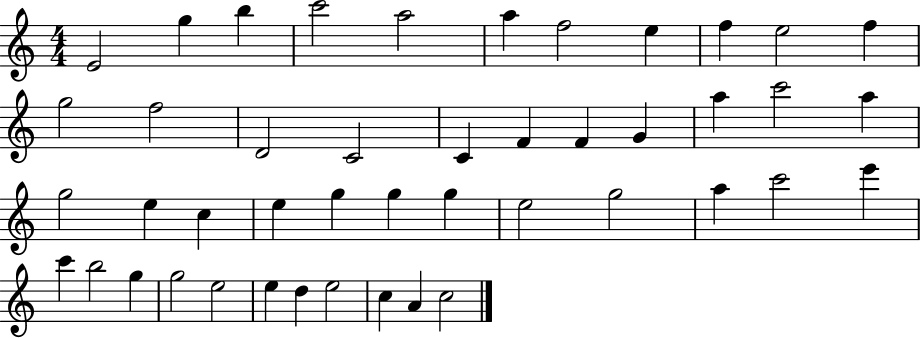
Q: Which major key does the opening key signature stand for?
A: C major